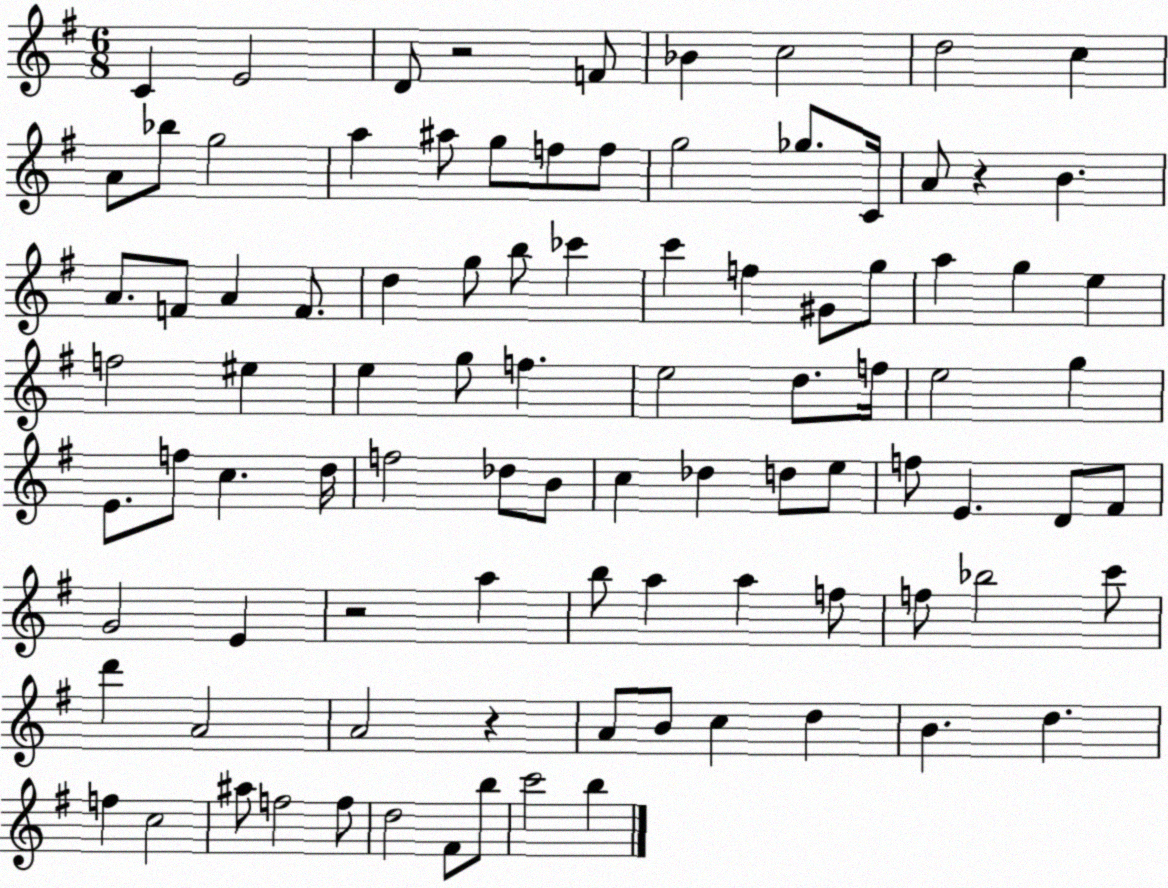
X:1
T:
M:6/8
L:1/8
K:G
C2 E4 | D z4 =F | _B2 c4 | d4 c2 |
A _b g4 | a2 ^a g =f =f | g4 _g3/2 C/2 | A z2 B3 |
A3/2 =F A2 =F3/2 | d2 g b _c'2 | c'2 =f2 ^G =g | a2 g2 e2 |
=f4 ^e2 | e2 g =f3 | e4 d3/2 =f/2 | e4 g2 |
E3/2 =f c3 d/2 | =f4 _d B | c2 _d2 =d e | =f E3 D ^F |
G4 E2 | z4 a2 | b a2 a2 =f | =f _b4 c' |
d'2 A4 | A4 z2 | A B c2 d2 | B3 d3 |
=f2 c4 | ^a =f4 =f | d4 F b | c'4 b2 |]